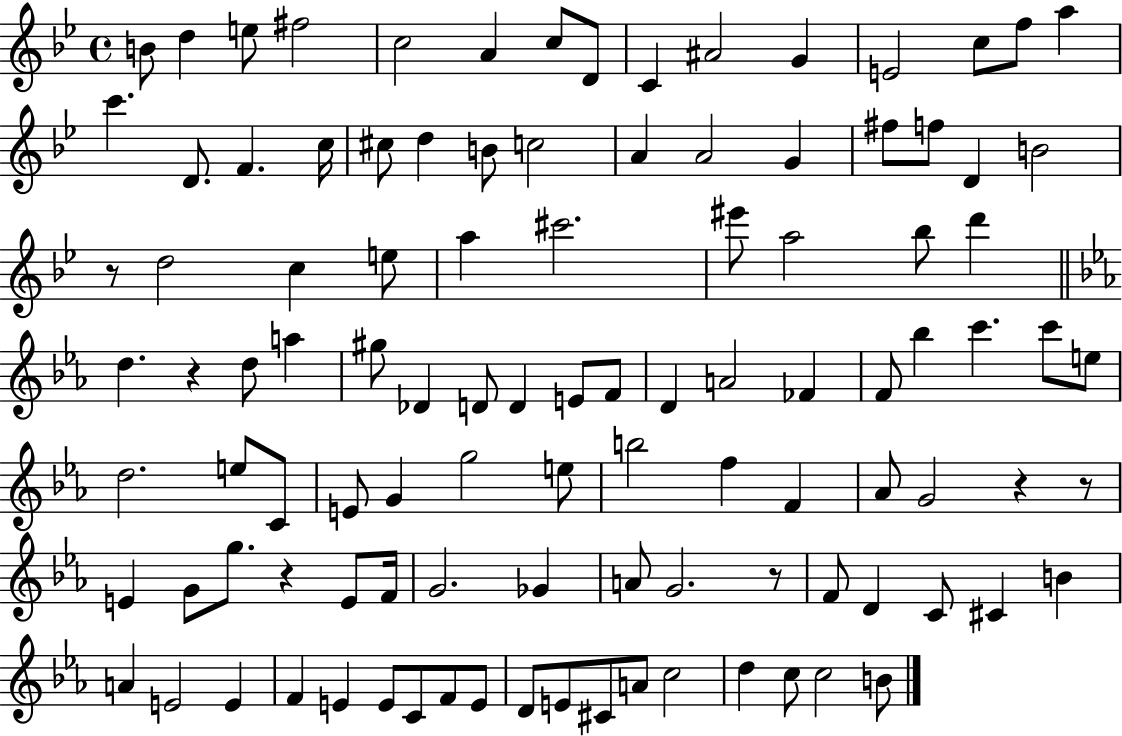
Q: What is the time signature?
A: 4/4